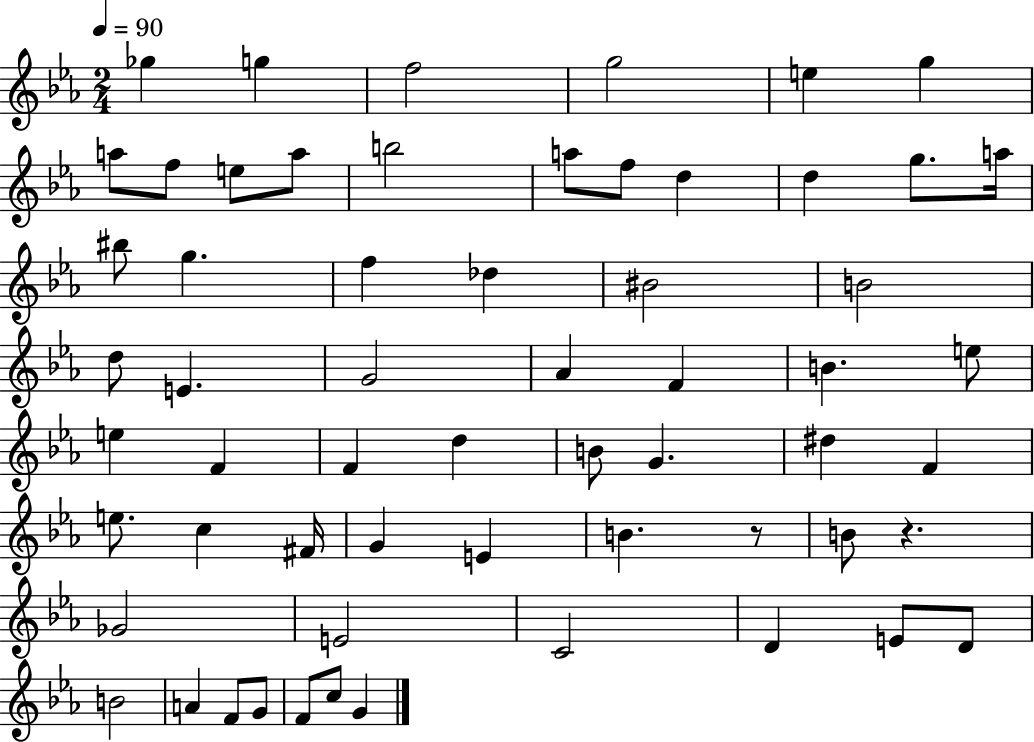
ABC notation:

X:1
T:
M:2/4
L:1/8
Q:1/4=90
K:Eb
_g2 =g2 | f4 | g4 | =e2 g2 |
=a f =e =a | =b4 | =a f d2 | d2 g3/2 =a/2 |
^b g3 | f2 _d2 | ^B4 | =B4 |
d =E3 | G4 | A2 F2 | =B3 =e |
=e2 F2 | F2 d2 | =B G3 | ^d2 F2 |
=e3/2 c2 ^F/2 | G2 =E2 | =B3 z | =B z3 |
_G4 | =E4 | C4 | D2 =E D |
=B4 | =A2 F G | F c G2 |]